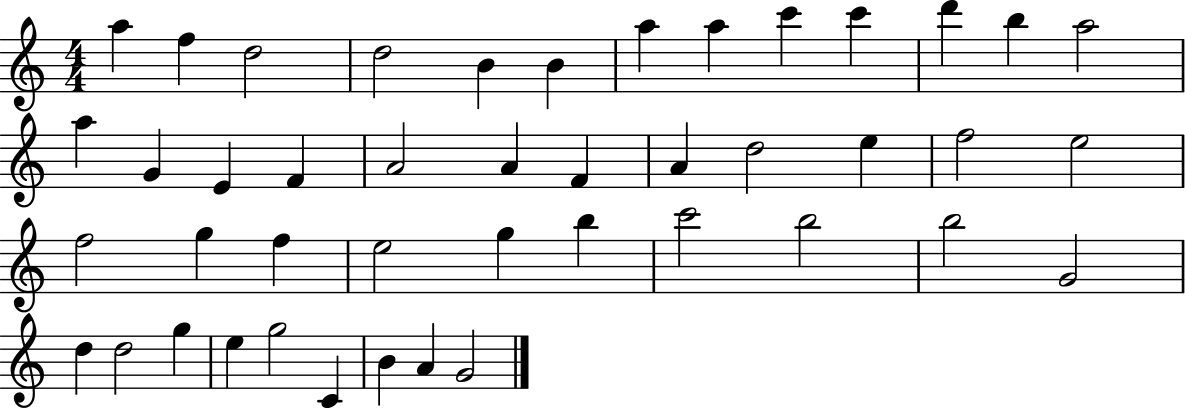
A5/q F5/q D5/h D5/h B4/q B4/q A5/q A5/q C6/q C6/q D6/q B5/q A5/h A5/q G4/q E4/q F4/q A4/h A4/q F4/q A4/q D5/h E5/q F5/h E5/h F5/h G5/q F5/q E5/h G5/q B5/q C6/h B5/h B5/h G4/h D5/q D5/h G5/q E5/q G5/h C4/q B4/q A4/q G4/h